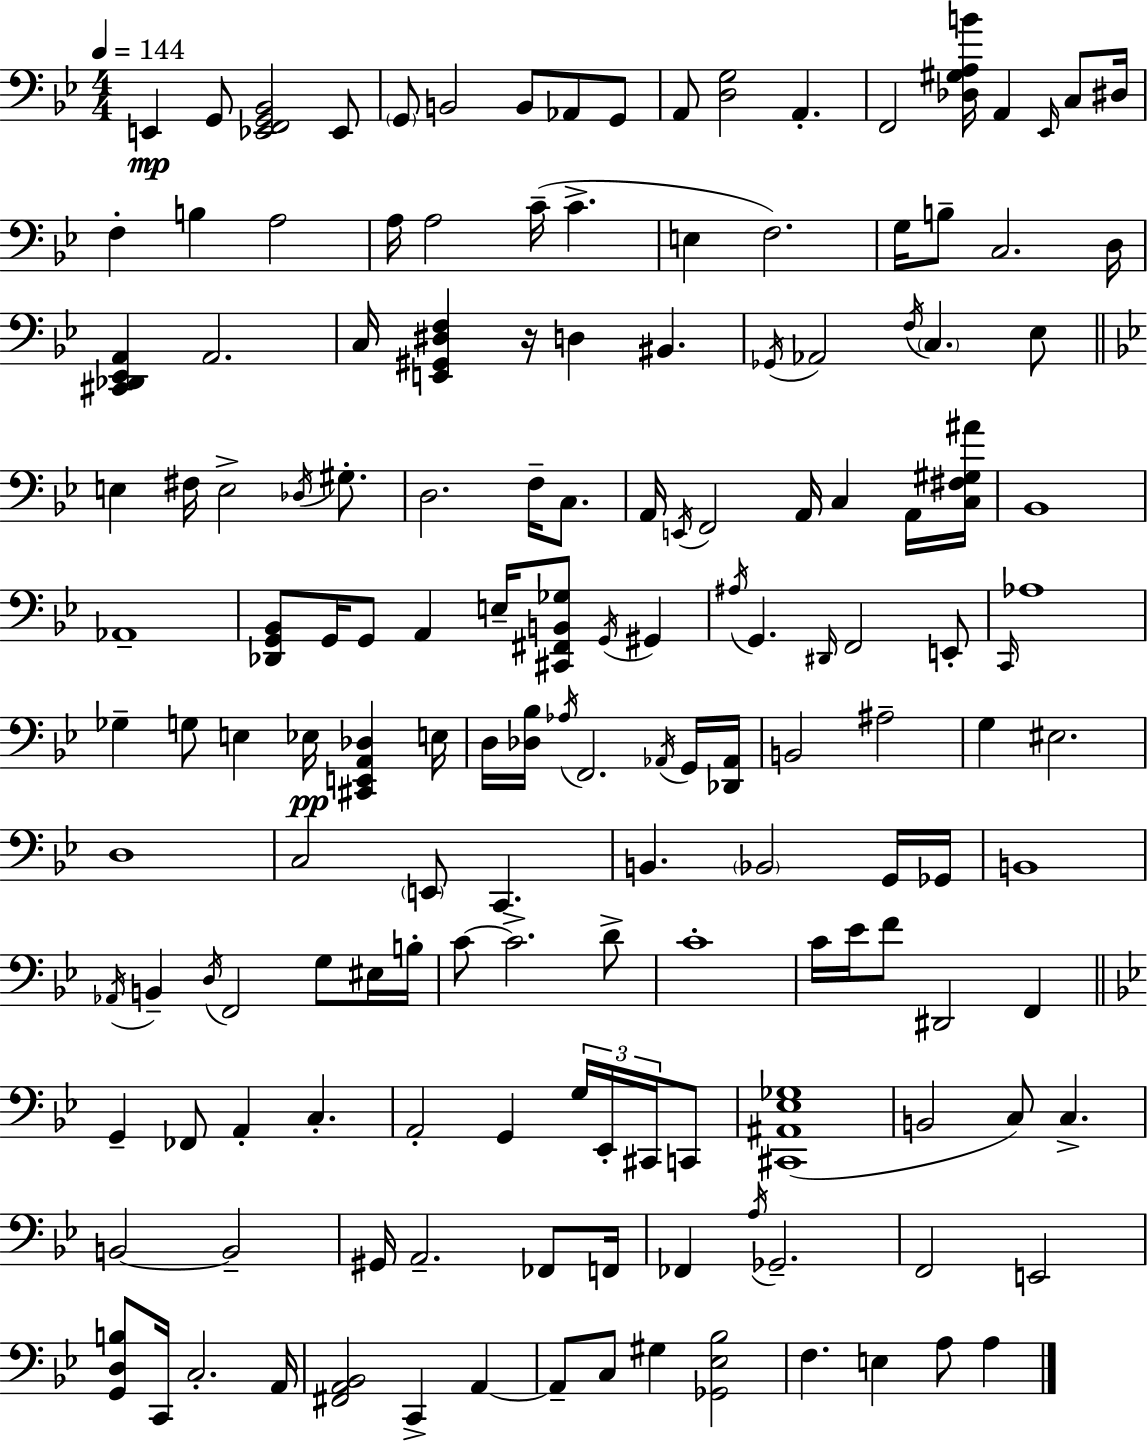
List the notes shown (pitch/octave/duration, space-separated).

E2/q G2/e [Eb2,F2,G2,Bb2]/h Eb2/e G2/e B2/h B2/e Ab2/e G2/e A2/e [D3,G3]/h A2/q. F2/h [Db3,G#3,A3,B4]/s A2/q {Eb2/s} C3/e D#3/s F3/q B3/q A3/h A3/s A3/h C4/s C4/q. E3/q F3/h. G3/s B3/e C3/h. D3/s [C#2,Db2,Eb2,A2]/q A2/h. C3/s [E2,G#2,D#3,F3]/q R/s D3/q B#2/q. {Gb2/s} Ab2/h {F3/s} C3/q. Eb3/e E3/q F#3/s E3/h {Db3/s} G#3/e. D3/h. F3/s C3/e. A2/s {E2/s} F2/h A2/s C3/q A2/s [C3,F#3,G#3,A#4]/s Bb2/w Ab2/w [Db2,G2,Bb2]/e G2/s G2/e A2/q E3/s [C#2,F#2,B2,Gb3]/e {G2/s} G#2/q {A#3/s} G2/q. {D#2/s} F2/h E2/e {C2/s} Ab3/w Gb3/q G3/e E3/q Eb3/s [C#2,E2,A2,Db3]/q E3/s D3/s [Db3,Bb3]/s {Ab3/s} F2/h. {Ab2/s} G2/s [Db2,Ab2]/s B2/h A#3/h G3/q E#3/h. D3/w C3/h E2/e C2/q. B2/q. Bb2/h G2/s Gb2/s B2/w {Ab2/s} B2/q {D3/s} F2/h G3/e E#3/s B3/s C4/e C4/h. D4/e C4/w C4/s Eb4/s F4/e D#2/h F2/q G2/q Fb2/e A2/q C3/q. A2/h G2/q 3(G3/s Eb2/s C#2/s) C2/e [C#2,A#2,Eb3,Gb3]/w B2/h C3/e C3/q. B2/h B2/h G#2/s A2/h. Fb2/e F2/s Fb2/q {A3/s} Gb2/h. F2/h E2/h [G2,D3,B3]/e C2/s C3/h. A2/s [F#2,A2,Bb2]/h C2/q A2/q A2/e C3/e G#3/q [Gb2,Eb3,Bb3]/h F3/q. E3/q A3/e A3/q